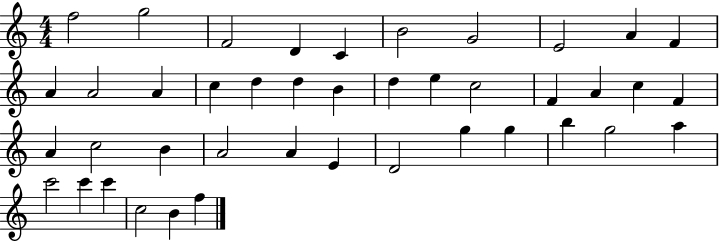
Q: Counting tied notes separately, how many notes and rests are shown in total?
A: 42